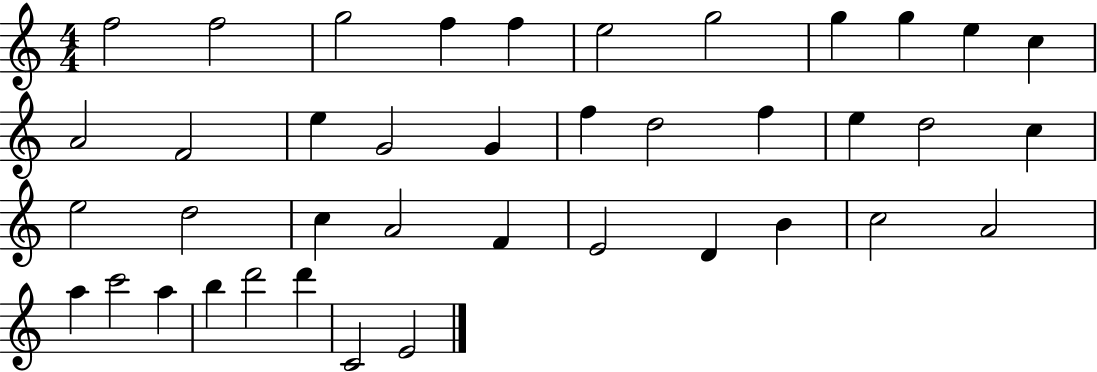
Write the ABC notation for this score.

X:1
T:
M:4/4
L:1/8
K:C
f4 f4 | g4 f2 f2 | e4 g4 | g2 g2 e2 c2 |
A4 F4 | e2 G4 G2 | f2 d4 f2 | e2 d4 c2 |
e4 d4 | c2 A4 F2 | E4 D2 B2 | c4 A4 |
a2 c'4 a2 | b2 d'4 d'2 | C4 E4 |]